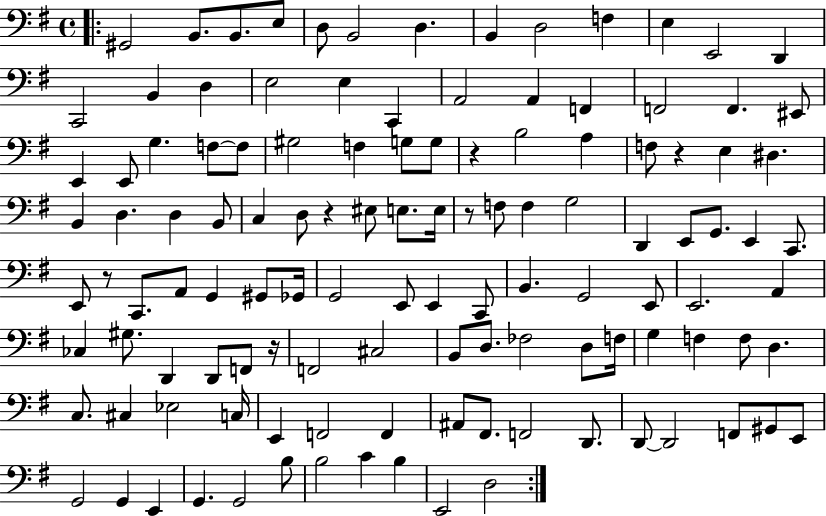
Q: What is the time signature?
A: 4/4